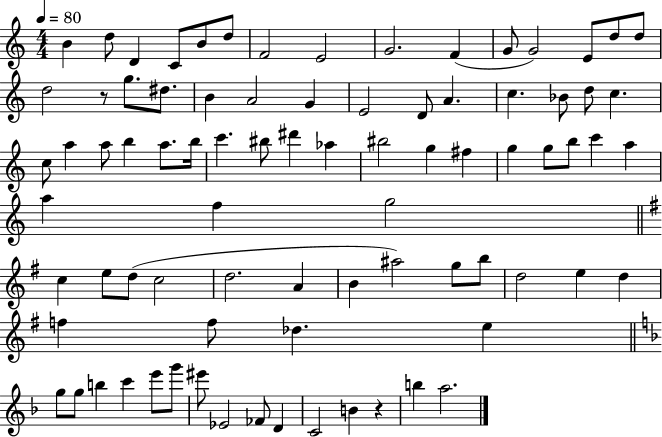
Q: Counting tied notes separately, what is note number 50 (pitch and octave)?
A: C5